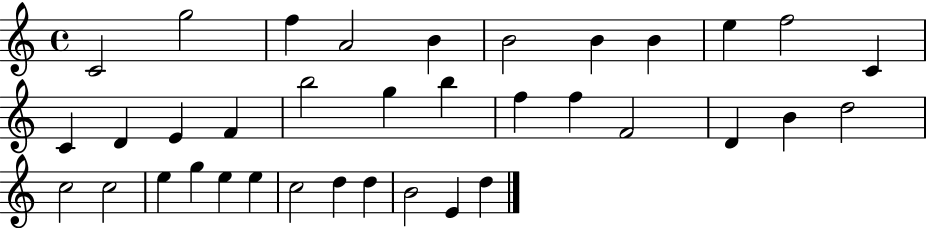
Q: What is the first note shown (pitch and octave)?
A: C4